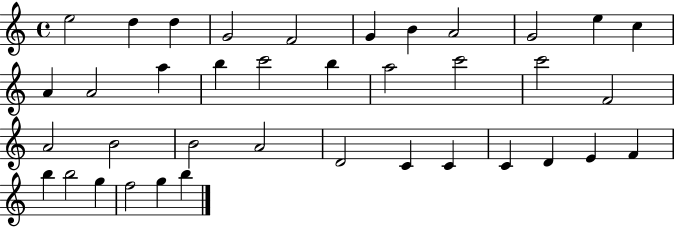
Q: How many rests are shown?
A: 0